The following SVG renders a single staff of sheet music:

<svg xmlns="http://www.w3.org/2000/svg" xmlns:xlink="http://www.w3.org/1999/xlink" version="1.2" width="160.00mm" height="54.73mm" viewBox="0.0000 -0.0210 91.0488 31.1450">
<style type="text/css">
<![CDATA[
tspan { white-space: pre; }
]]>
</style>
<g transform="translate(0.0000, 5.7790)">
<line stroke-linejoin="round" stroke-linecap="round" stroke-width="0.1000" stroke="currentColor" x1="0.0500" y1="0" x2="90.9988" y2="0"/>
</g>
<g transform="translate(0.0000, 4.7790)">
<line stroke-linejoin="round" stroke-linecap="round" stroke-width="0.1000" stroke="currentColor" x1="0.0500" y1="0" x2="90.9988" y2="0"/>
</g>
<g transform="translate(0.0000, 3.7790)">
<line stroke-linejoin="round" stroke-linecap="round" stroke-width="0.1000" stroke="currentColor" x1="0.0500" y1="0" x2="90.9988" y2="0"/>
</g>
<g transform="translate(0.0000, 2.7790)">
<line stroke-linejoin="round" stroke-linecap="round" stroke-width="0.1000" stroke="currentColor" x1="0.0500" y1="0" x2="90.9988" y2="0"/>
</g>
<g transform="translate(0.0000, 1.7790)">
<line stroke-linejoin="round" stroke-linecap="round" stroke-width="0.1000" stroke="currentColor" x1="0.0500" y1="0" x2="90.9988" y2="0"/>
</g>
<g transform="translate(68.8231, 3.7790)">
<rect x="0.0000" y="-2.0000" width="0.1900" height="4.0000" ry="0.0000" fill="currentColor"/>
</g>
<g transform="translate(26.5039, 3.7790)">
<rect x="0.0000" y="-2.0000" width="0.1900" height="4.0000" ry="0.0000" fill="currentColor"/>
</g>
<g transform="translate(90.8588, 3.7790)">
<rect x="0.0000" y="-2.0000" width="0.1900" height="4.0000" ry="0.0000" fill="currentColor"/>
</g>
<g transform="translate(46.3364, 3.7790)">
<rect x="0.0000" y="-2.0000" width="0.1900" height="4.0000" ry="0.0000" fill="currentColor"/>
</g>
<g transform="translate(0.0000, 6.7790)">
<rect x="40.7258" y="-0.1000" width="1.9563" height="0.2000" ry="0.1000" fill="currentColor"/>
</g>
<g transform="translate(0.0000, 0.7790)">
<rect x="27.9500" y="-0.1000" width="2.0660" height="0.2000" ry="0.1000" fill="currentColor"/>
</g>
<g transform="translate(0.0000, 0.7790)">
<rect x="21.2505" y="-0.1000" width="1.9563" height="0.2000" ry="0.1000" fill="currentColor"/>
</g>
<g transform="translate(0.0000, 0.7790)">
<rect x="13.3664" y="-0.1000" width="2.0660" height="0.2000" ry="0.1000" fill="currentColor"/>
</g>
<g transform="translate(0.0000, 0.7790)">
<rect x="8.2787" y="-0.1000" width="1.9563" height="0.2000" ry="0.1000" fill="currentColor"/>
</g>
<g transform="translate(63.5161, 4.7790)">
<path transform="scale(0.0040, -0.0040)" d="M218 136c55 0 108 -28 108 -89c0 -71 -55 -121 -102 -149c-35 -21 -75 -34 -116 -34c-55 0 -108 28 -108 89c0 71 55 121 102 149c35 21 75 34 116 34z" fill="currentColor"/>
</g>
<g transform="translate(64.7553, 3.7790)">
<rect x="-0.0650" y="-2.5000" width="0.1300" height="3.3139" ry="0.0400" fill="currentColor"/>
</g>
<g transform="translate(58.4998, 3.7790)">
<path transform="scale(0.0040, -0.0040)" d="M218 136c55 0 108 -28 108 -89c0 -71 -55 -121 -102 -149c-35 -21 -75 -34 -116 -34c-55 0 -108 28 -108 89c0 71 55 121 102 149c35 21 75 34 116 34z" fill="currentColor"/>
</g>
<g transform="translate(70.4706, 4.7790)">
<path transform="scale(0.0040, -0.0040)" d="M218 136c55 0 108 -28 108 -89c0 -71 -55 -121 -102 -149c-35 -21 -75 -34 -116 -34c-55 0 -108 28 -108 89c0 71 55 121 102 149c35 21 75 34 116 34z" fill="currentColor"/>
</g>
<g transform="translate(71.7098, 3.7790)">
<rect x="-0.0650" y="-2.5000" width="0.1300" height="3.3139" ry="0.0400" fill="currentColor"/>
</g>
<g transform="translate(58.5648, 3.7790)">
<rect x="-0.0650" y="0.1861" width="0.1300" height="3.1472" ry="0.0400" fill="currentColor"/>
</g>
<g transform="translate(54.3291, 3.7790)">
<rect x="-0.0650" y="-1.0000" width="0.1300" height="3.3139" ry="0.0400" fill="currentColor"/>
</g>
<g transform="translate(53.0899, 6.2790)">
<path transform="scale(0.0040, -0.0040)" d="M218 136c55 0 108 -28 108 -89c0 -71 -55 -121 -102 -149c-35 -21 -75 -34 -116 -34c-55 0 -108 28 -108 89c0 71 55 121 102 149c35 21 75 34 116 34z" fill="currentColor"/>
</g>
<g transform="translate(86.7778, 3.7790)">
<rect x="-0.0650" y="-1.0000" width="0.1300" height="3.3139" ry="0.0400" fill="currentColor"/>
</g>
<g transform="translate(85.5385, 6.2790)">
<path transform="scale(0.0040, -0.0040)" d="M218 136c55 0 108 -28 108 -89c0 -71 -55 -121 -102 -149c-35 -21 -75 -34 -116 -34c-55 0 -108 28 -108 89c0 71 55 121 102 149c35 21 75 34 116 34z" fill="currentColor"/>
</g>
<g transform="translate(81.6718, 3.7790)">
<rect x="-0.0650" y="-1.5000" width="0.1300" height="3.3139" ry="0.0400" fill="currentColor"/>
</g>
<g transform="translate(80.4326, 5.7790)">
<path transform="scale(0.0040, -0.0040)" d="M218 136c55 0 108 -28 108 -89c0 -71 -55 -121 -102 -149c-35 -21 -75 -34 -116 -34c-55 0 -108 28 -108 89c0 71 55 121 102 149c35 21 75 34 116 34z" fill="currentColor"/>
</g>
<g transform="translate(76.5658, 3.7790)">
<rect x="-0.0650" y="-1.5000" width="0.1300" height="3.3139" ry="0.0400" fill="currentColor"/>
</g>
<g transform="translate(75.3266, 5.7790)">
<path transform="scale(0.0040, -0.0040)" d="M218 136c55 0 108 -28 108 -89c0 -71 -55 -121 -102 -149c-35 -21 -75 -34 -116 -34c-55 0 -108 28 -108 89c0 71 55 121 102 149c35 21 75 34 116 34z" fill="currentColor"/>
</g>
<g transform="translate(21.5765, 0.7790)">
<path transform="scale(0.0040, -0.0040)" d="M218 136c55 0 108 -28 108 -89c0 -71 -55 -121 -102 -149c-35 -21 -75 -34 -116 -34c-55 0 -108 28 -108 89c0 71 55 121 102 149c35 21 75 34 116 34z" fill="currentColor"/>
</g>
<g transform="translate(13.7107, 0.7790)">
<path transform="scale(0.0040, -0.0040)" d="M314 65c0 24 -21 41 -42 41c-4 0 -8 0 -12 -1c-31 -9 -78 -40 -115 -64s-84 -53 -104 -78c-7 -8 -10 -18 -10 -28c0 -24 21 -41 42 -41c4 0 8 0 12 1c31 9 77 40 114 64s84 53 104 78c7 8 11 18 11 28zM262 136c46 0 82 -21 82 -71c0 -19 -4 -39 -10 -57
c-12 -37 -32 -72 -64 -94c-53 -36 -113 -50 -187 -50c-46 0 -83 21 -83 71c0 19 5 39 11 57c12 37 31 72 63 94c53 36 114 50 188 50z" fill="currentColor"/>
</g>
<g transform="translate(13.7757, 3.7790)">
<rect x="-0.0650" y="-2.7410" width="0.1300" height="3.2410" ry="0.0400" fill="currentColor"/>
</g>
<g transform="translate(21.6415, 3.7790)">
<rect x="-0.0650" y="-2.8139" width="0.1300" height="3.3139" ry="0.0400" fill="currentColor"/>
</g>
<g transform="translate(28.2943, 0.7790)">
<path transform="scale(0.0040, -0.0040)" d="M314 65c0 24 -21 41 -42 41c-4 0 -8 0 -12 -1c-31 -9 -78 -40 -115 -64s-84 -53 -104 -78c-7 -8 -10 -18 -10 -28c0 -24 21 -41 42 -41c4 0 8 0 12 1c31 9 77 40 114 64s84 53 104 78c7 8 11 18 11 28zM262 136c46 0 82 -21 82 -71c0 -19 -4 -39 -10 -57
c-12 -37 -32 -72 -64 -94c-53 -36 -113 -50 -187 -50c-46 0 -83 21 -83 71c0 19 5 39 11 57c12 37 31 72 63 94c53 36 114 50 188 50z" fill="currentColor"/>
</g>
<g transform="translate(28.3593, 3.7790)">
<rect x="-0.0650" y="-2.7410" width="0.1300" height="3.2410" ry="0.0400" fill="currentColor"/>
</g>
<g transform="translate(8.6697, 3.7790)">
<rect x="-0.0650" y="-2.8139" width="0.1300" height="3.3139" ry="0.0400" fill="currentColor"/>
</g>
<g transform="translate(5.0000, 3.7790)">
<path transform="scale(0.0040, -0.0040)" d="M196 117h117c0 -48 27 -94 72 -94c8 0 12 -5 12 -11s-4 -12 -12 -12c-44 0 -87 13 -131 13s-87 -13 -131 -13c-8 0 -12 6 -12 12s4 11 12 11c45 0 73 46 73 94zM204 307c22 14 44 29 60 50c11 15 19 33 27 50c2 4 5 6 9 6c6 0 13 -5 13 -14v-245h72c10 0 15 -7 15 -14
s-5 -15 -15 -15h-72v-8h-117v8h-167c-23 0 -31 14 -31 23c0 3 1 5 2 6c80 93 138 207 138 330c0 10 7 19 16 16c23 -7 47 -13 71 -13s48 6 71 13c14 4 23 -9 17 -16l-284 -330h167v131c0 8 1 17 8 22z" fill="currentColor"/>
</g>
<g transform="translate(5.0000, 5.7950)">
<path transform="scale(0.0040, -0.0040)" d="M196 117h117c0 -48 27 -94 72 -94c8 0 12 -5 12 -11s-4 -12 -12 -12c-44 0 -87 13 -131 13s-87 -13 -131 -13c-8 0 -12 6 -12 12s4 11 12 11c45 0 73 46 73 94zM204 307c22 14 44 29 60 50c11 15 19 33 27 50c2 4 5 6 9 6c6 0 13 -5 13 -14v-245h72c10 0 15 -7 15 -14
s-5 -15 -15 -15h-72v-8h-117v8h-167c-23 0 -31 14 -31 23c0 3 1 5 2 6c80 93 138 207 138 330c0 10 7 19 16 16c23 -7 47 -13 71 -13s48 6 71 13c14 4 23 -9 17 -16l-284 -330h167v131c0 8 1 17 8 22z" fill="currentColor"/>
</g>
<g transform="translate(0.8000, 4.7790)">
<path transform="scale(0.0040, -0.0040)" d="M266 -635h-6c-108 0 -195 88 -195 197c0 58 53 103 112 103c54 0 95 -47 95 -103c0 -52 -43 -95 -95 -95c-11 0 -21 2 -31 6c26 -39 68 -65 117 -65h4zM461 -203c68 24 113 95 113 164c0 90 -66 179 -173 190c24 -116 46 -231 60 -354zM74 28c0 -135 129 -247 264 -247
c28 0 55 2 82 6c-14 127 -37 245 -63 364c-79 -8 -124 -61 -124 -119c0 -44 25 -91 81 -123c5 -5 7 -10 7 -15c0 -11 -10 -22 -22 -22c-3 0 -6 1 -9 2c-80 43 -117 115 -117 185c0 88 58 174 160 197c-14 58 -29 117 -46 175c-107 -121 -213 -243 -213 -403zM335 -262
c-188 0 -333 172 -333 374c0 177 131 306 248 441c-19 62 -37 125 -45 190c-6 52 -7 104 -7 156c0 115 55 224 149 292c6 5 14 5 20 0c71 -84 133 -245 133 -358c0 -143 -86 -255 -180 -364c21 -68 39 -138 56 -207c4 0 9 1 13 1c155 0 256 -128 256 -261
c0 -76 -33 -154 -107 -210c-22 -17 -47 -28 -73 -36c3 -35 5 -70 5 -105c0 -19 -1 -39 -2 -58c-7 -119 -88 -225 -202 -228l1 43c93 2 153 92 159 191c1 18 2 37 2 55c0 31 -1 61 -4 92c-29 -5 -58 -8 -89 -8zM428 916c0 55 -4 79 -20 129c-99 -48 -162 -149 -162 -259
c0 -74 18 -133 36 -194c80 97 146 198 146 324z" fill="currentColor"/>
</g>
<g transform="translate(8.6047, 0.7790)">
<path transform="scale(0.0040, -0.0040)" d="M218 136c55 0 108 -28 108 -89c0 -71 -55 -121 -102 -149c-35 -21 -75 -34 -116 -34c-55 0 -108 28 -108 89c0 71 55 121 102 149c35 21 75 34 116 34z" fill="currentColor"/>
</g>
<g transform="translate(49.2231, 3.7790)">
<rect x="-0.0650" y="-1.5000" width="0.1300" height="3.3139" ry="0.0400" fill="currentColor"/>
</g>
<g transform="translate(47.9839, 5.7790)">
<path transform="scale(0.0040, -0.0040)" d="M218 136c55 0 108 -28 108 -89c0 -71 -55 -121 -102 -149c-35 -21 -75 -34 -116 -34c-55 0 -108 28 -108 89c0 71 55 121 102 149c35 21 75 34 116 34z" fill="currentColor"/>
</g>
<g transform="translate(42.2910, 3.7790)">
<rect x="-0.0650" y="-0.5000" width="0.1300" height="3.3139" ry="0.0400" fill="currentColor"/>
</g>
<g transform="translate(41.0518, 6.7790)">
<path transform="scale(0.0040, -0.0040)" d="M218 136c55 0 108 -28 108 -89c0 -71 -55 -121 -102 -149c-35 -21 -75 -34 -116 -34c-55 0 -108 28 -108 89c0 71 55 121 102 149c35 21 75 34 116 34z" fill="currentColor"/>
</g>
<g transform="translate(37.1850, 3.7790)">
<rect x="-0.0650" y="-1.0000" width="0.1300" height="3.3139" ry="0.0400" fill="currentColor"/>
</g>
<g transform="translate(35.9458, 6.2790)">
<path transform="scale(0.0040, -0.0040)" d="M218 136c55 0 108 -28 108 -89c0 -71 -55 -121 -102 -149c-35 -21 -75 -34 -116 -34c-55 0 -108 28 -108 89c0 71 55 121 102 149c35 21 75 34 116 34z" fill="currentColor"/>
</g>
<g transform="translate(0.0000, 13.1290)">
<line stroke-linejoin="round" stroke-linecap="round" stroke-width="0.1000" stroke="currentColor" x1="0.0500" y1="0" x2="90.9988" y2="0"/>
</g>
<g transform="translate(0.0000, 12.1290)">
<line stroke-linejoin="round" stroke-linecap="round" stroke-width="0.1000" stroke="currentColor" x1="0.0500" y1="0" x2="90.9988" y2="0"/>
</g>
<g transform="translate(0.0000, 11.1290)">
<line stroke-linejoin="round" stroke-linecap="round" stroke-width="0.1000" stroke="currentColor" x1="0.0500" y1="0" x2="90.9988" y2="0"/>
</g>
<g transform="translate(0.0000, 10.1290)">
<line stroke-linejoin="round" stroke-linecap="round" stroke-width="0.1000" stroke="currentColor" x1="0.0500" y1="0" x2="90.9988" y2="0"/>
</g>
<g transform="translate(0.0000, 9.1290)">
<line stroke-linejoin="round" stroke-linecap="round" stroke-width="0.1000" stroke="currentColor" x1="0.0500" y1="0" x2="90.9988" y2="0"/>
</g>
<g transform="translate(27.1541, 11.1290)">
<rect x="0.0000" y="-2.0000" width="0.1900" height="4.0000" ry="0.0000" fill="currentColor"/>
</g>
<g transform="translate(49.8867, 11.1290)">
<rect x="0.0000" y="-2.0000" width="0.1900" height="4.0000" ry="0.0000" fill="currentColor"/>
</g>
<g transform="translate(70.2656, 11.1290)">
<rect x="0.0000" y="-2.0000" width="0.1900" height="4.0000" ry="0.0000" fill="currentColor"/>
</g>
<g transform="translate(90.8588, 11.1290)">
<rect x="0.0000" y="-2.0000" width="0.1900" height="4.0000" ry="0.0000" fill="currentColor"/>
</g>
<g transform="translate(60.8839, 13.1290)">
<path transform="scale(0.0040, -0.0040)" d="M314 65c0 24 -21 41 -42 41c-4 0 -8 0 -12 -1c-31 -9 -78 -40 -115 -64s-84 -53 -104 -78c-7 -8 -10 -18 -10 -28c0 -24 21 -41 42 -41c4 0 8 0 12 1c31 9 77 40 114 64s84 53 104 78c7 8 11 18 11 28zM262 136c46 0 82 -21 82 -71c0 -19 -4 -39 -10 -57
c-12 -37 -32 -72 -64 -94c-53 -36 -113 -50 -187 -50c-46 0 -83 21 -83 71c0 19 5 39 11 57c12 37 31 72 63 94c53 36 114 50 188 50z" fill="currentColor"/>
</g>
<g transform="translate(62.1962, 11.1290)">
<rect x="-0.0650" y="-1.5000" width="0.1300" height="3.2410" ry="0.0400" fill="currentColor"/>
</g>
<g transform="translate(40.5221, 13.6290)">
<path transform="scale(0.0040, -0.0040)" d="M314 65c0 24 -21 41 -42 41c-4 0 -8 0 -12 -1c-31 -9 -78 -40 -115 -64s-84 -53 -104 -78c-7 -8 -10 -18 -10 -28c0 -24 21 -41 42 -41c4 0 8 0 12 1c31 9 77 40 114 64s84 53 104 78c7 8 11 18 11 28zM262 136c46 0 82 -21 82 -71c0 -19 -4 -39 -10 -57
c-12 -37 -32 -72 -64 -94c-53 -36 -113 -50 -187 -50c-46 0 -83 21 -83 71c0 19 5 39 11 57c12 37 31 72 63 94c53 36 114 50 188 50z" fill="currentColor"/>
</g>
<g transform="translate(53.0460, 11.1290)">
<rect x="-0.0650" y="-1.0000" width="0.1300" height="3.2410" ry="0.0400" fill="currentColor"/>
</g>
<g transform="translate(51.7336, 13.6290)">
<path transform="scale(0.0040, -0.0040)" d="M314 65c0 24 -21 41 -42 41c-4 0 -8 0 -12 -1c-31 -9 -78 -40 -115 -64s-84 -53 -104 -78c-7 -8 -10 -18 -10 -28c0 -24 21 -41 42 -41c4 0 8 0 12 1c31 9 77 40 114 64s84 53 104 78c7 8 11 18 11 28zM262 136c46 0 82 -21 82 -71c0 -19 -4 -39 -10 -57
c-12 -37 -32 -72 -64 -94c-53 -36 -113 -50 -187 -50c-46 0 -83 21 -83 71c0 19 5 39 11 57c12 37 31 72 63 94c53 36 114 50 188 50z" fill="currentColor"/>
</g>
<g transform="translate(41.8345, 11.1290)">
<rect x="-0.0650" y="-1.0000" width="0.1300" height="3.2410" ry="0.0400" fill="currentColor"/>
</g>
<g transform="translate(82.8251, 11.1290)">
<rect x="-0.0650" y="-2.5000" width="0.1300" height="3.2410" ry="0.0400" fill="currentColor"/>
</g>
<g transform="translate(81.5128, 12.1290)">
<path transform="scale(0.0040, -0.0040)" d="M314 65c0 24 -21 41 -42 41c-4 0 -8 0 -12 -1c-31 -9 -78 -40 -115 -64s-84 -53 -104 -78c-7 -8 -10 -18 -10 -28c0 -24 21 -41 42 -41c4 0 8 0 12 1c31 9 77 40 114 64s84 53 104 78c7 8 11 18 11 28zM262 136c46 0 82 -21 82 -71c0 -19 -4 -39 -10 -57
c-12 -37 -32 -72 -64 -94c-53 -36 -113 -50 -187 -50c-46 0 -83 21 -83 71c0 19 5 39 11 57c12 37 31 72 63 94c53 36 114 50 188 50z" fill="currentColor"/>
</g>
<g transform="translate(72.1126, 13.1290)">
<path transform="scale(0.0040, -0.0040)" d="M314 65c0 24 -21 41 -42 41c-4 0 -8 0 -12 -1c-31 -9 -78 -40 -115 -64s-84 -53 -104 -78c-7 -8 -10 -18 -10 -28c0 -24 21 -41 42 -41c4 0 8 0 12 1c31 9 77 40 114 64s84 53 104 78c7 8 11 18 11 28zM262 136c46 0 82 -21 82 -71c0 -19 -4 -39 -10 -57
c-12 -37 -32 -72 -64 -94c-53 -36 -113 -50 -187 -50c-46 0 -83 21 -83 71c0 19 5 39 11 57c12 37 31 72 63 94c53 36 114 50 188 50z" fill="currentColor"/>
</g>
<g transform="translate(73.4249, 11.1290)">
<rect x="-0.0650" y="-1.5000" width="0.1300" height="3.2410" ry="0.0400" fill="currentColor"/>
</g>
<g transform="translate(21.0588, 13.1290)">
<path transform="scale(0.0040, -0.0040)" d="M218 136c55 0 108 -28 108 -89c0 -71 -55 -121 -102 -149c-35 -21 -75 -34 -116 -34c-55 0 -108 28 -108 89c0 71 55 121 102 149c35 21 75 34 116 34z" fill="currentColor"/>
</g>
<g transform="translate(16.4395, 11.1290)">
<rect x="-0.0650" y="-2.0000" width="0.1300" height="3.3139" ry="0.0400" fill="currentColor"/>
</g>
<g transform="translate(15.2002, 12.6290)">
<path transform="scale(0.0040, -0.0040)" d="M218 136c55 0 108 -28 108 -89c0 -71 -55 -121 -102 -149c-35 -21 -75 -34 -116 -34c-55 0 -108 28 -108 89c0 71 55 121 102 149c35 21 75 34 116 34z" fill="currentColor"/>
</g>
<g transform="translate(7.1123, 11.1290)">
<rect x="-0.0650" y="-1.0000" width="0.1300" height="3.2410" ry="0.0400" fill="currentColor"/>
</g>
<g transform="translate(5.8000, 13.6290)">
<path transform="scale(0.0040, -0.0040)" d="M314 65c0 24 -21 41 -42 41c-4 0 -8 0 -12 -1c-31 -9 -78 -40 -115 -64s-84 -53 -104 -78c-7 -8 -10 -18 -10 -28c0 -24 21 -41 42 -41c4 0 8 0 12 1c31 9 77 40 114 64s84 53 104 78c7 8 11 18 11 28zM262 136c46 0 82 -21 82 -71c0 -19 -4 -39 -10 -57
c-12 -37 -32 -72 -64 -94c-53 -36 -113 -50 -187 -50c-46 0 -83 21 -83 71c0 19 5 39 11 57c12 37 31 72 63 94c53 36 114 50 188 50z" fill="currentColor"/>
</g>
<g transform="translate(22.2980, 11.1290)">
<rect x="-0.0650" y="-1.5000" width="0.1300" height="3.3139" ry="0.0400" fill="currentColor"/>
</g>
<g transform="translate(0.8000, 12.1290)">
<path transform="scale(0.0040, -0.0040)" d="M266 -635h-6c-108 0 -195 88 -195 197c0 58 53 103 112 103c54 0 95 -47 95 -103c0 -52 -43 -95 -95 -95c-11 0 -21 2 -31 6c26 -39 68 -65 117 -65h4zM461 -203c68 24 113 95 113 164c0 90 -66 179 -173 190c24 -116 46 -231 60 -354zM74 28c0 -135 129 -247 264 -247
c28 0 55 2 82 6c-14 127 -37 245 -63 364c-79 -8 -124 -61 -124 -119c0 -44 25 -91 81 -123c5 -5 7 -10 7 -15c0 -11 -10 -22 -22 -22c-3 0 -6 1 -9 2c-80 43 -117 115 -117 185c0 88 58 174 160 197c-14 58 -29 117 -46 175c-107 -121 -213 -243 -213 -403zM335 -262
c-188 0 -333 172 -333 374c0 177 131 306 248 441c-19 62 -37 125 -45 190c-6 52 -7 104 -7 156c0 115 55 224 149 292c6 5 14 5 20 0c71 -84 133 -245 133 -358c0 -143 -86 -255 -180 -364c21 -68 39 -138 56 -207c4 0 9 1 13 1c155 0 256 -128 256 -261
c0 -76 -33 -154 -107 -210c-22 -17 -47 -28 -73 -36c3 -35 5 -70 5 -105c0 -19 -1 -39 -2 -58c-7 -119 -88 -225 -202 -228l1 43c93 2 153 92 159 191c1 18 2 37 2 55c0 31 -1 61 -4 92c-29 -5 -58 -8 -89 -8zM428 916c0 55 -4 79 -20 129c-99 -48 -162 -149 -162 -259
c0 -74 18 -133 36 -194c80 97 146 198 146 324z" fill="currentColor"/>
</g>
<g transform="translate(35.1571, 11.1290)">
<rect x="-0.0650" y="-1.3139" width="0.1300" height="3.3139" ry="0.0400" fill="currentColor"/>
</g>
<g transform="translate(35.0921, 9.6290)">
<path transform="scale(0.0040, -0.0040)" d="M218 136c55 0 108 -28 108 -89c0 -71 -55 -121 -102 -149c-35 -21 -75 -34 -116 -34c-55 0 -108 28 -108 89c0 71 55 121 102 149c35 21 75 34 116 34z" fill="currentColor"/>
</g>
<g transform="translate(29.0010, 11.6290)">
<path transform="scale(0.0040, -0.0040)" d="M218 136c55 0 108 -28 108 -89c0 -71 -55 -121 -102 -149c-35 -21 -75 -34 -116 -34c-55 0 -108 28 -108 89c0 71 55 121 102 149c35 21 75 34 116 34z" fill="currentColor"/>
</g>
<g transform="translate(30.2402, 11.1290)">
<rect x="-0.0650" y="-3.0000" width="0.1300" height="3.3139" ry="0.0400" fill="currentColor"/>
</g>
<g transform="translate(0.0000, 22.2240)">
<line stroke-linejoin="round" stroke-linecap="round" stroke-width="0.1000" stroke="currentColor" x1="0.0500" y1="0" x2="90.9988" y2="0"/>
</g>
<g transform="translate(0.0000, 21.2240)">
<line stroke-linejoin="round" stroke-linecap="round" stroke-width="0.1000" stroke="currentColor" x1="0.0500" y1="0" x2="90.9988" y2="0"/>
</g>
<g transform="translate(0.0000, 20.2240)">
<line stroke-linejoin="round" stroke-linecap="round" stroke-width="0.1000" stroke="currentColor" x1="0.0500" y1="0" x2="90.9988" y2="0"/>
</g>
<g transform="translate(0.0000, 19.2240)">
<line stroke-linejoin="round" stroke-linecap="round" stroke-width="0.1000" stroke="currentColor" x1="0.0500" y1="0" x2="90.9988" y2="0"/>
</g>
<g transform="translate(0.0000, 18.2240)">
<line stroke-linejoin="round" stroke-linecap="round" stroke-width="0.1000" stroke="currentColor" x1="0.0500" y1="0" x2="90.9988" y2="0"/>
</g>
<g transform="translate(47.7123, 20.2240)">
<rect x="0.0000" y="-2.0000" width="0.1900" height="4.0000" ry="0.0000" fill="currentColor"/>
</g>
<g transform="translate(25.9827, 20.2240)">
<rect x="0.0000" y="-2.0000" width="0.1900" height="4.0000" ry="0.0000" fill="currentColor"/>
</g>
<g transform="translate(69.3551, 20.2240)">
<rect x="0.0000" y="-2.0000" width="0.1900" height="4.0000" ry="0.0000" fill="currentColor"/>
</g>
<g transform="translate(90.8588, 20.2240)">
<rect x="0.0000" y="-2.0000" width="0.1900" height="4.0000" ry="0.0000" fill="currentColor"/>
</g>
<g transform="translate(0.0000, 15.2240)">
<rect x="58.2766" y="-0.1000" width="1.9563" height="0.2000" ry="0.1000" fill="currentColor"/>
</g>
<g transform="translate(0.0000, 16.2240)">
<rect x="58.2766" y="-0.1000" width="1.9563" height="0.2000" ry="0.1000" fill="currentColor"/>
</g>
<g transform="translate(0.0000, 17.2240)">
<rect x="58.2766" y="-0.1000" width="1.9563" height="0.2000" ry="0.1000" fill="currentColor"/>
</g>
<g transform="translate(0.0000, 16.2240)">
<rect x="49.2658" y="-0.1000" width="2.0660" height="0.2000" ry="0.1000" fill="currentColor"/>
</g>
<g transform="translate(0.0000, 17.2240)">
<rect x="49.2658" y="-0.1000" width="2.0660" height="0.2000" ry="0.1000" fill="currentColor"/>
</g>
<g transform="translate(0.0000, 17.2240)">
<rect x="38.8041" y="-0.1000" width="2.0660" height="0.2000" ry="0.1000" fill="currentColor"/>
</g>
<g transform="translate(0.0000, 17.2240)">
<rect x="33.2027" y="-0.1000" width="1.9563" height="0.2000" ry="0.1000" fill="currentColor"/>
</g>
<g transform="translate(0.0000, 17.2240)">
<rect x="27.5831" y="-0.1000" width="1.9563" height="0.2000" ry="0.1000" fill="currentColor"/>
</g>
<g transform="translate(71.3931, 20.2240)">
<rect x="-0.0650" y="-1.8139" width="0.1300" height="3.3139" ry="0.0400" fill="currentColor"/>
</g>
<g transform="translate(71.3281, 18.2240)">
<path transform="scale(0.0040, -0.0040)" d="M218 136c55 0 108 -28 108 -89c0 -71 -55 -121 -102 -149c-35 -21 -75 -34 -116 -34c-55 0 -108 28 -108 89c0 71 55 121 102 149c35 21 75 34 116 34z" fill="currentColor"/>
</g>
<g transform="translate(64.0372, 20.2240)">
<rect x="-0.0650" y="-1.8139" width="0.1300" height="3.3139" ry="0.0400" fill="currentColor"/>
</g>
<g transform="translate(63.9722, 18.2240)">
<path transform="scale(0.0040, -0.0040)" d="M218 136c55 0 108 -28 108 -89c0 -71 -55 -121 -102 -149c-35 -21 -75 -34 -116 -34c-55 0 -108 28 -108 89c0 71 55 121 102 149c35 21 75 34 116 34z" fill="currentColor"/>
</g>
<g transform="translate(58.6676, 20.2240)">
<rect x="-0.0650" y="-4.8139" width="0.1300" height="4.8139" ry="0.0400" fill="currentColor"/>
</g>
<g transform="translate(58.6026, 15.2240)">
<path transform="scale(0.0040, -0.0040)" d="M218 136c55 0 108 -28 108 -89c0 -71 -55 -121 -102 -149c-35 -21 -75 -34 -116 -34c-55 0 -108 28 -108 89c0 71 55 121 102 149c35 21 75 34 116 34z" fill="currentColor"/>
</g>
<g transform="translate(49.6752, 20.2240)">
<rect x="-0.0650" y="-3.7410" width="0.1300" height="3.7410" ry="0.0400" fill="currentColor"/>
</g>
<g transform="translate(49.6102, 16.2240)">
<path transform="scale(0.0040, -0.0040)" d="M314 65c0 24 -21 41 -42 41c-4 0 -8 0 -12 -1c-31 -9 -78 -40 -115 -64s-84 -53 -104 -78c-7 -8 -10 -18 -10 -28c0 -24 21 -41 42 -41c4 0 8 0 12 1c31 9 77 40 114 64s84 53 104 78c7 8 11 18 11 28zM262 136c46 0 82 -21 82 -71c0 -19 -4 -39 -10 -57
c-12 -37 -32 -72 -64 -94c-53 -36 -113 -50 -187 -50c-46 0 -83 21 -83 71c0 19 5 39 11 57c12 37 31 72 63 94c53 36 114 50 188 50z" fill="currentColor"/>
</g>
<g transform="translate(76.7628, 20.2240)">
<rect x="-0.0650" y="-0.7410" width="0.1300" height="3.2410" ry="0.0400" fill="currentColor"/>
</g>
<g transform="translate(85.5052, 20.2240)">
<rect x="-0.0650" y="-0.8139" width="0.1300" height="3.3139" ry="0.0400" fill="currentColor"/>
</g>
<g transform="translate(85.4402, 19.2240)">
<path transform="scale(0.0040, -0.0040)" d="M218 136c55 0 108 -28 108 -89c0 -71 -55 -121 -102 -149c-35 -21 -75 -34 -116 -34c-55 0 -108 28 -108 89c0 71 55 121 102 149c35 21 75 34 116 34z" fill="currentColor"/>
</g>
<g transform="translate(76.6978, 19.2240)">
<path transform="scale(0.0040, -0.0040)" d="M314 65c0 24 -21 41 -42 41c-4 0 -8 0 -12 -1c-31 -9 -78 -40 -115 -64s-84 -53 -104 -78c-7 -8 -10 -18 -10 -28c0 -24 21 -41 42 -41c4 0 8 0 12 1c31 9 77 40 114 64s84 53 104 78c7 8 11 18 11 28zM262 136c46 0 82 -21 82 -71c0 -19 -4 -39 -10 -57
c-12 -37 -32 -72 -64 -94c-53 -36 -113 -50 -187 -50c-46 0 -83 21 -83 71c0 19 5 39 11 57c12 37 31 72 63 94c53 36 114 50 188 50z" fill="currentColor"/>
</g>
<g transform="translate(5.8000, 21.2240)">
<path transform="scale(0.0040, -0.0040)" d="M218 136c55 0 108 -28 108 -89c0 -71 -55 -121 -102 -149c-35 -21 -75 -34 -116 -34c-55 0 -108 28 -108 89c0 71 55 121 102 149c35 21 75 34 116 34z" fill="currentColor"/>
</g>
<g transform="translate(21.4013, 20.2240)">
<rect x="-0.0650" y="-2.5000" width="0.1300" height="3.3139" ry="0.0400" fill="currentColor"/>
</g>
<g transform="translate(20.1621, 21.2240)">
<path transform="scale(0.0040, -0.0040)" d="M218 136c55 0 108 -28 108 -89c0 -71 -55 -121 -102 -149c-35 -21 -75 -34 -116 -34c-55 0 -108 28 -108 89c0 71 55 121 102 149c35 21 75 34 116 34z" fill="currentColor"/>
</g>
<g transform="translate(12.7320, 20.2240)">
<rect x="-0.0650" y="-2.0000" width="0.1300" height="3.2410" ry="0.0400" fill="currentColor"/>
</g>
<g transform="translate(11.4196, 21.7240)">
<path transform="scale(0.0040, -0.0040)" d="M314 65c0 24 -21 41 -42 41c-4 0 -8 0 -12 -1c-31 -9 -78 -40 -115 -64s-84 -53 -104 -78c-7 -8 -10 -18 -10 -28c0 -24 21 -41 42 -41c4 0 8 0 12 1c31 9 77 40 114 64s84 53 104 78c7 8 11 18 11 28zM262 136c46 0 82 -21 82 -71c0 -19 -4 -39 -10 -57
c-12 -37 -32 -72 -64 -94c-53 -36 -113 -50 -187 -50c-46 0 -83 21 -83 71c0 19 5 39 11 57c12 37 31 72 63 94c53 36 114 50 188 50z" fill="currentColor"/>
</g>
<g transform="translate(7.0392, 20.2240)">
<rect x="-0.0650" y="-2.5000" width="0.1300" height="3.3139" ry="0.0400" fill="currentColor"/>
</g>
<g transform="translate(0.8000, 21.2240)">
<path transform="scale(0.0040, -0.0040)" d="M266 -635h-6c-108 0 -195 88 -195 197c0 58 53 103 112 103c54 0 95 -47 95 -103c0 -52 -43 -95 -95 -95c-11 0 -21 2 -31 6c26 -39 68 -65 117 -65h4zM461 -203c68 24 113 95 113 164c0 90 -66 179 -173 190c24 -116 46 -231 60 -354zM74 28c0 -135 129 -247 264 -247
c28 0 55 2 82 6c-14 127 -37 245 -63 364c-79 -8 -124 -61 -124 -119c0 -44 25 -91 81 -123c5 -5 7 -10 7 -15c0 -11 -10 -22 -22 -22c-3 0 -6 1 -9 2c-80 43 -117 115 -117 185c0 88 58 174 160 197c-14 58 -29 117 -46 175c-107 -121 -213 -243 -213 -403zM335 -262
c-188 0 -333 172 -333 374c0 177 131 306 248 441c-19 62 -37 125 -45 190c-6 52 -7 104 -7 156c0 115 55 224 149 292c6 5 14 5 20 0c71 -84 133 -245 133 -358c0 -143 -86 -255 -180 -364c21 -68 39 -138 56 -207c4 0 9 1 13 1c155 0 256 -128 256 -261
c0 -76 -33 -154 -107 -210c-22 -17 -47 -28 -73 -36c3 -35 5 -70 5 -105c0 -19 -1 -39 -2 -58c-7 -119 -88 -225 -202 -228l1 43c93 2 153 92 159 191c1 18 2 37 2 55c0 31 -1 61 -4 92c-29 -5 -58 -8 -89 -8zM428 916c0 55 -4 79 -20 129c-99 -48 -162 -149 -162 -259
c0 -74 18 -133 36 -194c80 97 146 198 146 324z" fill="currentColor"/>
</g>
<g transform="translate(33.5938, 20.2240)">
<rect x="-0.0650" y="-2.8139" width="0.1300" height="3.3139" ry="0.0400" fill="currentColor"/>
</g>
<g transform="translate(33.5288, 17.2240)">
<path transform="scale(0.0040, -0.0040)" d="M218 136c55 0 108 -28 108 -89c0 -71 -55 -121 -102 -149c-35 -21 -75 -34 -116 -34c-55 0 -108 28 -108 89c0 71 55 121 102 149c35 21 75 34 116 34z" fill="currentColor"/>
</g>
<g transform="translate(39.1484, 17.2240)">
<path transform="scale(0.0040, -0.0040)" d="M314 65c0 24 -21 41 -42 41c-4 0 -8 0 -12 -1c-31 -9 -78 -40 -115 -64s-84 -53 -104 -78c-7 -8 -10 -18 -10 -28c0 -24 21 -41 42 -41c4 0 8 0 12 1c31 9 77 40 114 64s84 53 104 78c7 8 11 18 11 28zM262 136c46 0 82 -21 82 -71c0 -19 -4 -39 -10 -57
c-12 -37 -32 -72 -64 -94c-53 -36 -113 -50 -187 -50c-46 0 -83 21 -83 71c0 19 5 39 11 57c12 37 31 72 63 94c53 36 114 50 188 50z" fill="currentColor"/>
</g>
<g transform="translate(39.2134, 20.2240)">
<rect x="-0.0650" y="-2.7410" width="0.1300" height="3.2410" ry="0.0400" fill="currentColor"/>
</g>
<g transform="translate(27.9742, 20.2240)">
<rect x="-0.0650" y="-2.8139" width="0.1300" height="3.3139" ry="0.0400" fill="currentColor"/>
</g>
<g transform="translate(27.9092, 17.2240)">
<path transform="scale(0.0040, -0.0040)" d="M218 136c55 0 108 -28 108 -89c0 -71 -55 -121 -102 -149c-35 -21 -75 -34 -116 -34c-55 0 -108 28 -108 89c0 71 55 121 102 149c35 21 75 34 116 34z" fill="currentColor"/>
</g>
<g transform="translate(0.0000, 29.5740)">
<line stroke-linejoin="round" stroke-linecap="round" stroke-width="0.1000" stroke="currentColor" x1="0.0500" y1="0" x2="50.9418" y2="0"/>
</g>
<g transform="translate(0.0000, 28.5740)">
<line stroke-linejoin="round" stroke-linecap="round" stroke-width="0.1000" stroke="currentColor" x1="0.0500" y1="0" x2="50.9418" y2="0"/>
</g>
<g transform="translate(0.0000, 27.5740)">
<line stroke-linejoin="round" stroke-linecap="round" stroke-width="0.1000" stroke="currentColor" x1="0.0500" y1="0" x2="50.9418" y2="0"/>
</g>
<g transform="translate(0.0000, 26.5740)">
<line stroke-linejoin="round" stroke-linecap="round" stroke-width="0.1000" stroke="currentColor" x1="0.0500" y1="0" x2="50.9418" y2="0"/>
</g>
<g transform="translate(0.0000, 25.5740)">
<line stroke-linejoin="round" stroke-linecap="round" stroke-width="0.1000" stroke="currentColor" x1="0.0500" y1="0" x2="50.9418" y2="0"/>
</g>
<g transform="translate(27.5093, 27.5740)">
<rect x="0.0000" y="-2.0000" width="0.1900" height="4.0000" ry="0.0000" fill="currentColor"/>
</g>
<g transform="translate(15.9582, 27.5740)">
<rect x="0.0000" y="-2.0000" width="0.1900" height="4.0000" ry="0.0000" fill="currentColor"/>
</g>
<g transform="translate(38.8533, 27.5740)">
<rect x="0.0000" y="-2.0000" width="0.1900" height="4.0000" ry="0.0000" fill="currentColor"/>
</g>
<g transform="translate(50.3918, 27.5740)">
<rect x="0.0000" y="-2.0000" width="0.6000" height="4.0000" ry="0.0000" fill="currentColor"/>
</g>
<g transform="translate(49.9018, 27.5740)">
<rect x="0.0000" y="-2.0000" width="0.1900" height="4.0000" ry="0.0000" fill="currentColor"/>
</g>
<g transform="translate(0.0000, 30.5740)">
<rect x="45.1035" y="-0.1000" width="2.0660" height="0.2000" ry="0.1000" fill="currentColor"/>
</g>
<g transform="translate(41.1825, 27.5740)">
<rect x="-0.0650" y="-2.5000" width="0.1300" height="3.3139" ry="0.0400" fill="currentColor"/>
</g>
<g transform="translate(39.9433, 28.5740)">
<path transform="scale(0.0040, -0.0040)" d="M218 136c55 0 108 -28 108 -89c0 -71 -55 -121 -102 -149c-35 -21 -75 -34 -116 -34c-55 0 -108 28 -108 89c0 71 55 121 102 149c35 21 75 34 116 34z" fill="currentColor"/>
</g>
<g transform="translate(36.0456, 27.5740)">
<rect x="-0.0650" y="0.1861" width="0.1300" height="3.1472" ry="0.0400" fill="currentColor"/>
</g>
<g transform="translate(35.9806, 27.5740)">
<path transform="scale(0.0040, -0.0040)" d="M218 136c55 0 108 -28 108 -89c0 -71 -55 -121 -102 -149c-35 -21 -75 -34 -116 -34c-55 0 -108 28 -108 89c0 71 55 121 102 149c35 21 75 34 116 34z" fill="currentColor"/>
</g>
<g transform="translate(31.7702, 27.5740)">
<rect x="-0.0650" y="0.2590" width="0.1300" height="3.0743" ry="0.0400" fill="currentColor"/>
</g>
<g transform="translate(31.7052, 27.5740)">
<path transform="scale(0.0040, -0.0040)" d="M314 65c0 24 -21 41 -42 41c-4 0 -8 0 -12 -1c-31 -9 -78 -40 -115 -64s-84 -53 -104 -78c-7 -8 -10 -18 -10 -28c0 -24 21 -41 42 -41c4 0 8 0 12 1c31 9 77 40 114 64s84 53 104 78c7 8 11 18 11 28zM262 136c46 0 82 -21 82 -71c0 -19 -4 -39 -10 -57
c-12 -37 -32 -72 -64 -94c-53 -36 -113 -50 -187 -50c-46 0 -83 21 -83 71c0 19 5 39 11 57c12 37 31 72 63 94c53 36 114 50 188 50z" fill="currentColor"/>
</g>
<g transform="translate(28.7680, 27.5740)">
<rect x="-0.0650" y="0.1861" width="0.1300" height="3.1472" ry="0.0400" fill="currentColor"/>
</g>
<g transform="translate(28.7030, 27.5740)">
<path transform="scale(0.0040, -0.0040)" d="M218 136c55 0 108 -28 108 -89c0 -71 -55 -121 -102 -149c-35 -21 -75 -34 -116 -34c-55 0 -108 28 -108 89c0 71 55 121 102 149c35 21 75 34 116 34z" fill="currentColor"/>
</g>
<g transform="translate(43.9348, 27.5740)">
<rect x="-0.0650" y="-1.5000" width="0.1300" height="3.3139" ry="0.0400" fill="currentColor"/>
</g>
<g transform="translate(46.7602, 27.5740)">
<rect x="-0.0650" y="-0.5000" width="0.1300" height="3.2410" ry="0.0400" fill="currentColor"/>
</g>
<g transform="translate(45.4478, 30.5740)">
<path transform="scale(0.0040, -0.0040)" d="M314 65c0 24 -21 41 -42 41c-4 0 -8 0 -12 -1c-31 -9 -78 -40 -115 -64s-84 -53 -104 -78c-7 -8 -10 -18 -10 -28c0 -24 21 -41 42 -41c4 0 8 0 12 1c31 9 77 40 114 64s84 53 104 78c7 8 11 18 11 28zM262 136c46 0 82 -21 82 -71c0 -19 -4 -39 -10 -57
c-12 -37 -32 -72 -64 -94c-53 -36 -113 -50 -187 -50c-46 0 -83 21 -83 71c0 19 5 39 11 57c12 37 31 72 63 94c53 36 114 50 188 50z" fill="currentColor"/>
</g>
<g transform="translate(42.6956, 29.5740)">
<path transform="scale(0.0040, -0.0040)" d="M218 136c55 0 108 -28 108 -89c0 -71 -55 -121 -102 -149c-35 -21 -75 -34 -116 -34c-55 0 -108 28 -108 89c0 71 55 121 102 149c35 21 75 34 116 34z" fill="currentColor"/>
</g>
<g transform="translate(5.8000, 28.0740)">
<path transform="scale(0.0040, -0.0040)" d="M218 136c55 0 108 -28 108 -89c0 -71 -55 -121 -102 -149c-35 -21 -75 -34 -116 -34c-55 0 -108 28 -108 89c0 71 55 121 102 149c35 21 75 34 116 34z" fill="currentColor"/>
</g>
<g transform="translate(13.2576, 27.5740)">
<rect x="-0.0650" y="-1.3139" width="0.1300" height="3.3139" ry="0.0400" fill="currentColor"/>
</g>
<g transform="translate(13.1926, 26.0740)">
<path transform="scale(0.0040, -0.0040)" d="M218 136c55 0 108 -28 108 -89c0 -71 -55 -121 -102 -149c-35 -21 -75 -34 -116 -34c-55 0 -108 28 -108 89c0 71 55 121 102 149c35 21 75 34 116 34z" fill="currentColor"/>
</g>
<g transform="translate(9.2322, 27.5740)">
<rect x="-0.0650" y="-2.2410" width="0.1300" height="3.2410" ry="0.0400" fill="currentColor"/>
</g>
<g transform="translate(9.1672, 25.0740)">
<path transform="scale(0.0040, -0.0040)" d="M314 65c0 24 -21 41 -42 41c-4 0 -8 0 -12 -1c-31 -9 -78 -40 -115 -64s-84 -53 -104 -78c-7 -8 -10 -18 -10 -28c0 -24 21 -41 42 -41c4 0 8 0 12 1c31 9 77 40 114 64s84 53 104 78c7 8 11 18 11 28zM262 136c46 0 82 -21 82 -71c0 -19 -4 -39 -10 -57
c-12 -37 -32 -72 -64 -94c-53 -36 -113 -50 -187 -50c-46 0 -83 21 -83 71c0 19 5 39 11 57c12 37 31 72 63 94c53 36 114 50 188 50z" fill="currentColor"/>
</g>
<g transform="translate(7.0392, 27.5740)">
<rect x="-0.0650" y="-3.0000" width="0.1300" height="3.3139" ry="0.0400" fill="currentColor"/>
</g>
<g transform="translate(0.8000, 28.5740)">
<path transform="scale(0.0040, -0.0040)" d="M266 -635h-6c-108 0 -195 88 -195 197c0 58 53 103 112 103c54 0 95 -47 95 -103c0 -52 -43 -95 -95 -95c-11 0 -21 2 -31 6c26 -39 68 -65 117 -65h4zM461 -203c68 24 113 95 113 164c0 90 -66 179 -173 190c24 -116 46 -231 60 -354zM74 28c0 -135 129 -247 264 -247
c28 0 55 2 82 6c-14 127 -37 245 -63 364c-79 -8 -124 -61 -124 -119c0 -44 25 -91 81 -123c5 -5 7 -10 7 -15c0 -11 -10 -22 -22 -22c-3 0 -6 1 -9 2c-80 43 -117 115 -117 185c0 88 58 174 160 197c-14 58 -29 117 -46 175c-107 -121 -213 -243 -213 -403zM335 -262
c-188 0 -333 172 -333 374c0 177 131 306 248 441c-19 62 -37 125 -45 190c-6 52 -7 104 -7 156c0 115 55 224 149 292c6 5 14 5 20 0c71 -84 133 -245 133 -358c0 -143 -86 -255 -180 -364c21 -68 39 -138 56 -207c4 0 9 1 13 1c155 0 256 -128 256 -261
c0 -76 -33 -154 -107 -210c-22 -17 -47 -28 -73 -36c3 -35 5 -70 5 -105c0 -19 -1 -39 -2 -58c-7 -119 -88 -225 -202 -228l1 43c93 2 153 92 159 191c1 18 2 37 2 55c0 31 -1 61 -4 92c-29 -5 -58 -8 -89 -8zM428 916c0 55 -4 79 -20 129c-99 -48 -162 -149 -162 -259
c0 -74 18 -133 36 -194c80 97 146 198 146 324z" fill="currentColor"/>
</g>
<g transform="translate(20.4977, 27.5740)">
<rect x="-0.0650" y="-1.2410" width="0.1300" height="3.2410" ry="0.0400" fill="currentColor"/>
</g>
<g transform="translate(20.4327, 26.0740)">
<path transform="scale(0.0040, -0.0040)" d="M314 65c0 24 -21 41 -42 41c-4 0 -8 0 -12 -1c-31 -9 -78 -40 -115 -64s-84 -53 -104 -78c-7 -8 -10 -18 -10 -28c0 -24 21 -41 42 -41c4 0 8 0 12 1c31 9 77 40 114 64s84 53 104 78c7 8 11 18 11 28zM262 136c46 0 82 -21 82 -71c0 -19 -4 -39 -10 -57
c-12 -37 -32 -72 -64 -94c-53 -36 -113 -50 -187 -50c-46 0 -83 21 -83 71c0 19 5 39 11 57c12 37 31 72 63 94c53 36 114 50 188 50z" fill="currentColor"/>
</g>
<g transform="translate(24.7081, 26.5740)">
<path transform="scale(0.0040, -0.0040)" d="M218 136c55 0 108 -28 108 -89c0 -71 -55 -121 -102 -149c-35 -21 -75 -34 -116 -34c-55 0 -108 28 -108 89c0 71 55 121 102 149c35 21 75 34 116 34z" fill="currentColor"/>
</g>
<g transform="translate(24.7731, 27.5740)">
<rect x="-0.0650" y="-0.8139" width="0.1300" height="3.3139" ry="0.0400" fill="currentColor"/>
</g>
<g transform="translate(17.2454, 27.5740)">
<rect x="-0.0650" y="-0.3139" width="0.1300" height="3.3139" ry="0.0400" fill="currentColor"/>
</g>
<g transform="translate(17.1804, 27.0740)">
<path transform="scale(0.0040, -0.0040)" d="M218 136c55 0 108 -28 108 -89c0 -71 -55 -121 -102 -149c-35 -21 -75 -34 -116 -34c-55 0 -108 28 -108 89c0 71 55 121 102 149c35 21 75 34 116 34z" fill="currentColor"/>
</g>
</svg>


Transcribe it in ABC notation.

X:1
T:
M:4/4
L:1/8
K:C
a2 a4 a2 | a4 D2 C2 | E2 D2 B2 G2 | G2 E2 E2 D2 |
D4 F2 E2 | A2 e2 D4 | D4 E4 | E4 G4 |
G2 F4 G2 | a2 a2 a4 | c'4 e'2 f2 | f2 d4 d2 |
A2 g4 e2 | c2 e4 d2 | B2 B4 B2 | G2 E2 C4 |]